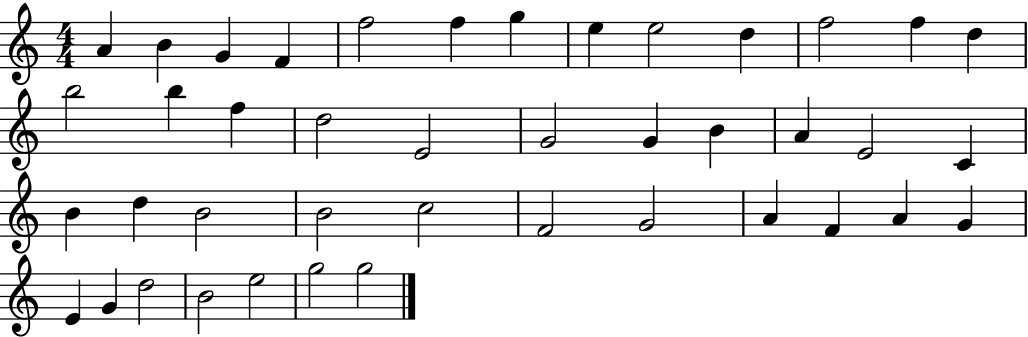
X:1
T:
M:4/4
L:1/8
K:C
A2 B2 G2 F2 | f4 f2 g2 | e2 e4 d2 | f4 f2 d2 |
b4 b2 f2 | d4 E4 | G4 G2 B2 | A2 E4 C2 |
B2 d2 B4 | B4 c4 | F4 G4 | A2 F2 A2 G2 |
E2 G2 d4 | B4 e4 | g4 g4 |]